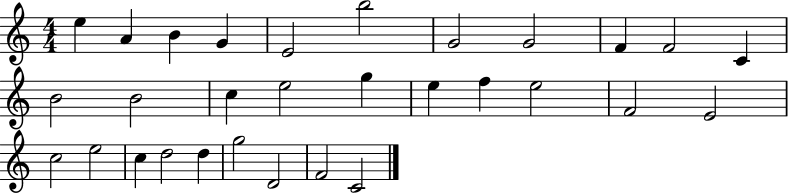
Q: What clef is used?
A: treble